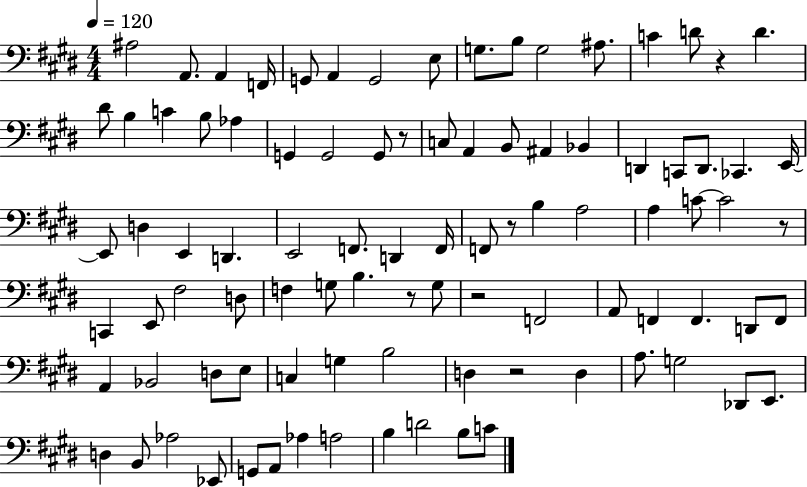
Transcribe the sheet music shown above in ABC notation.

X:1
T:
M:4/4
L:1/8
Q:1/4=120
K:E clef=bass
^A,4 =A,,3/2 =A,,2 =F,,/2 | =G,, A,,2 =G,,4 E, | =G,3/2 B, =G,4 ^A,3/2 | =C2 =D z2 =D3 |
D B,2 =C2 B, _A,2 | =G,,2 =G,,4 =G,, z | =C, A,,2 B,, ^A,,2 _B,,2 | =D,,2 =C,, =D,,3/2 _C,,3 E,,/2- |
E,, =D,2 E,,2 =D,,3 | E,,4 =F,,3/2 =D,,2 =F,,/2 | =F,, z B,2 A,4 | A,2 =C- =C4 z |
=C,,2 E,, F,4 =D, | =F,2 =G, B,3 z =G, | z4 =F,,4 | A,, =F,,2 =F,,3 =D,, =F,, |
A,,2 _B,,4 =D, E, | =C,2 =G,2 B,4 | =D,2 z4 =D,2 | A,3/2 =G,4 _D,, E,,3/2 |
=D,2 B,, _A,4 _E,, | =G,, A,, _A,2 =A,4 | B,2 =D4 B, =C |]